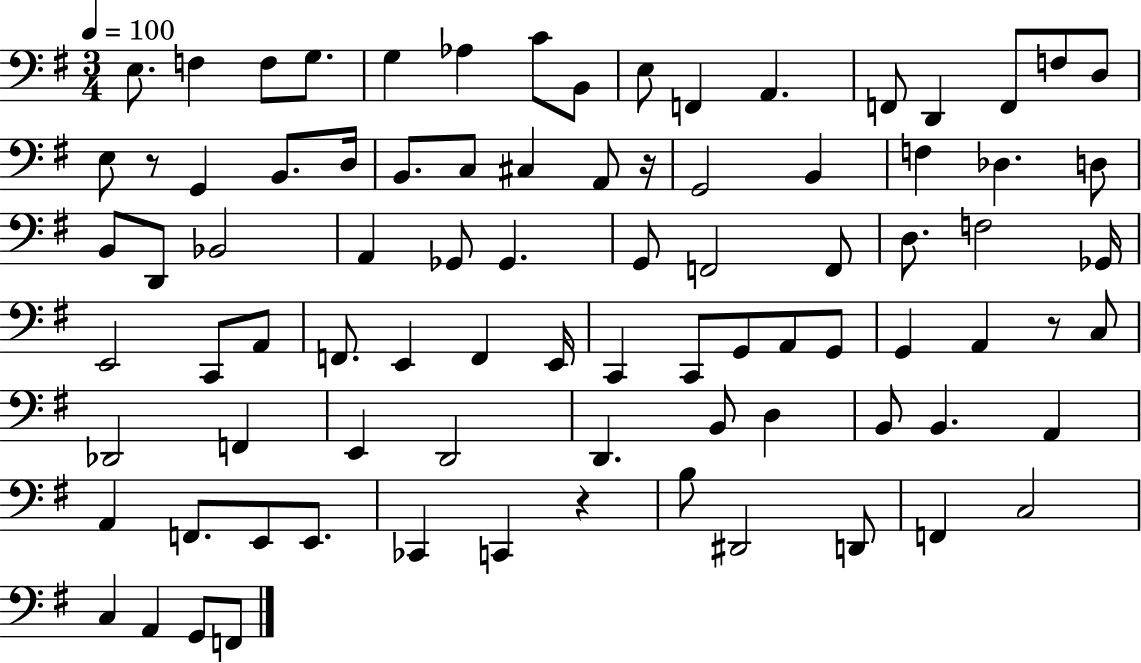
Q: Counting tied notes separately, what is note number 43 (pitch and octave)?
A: C2